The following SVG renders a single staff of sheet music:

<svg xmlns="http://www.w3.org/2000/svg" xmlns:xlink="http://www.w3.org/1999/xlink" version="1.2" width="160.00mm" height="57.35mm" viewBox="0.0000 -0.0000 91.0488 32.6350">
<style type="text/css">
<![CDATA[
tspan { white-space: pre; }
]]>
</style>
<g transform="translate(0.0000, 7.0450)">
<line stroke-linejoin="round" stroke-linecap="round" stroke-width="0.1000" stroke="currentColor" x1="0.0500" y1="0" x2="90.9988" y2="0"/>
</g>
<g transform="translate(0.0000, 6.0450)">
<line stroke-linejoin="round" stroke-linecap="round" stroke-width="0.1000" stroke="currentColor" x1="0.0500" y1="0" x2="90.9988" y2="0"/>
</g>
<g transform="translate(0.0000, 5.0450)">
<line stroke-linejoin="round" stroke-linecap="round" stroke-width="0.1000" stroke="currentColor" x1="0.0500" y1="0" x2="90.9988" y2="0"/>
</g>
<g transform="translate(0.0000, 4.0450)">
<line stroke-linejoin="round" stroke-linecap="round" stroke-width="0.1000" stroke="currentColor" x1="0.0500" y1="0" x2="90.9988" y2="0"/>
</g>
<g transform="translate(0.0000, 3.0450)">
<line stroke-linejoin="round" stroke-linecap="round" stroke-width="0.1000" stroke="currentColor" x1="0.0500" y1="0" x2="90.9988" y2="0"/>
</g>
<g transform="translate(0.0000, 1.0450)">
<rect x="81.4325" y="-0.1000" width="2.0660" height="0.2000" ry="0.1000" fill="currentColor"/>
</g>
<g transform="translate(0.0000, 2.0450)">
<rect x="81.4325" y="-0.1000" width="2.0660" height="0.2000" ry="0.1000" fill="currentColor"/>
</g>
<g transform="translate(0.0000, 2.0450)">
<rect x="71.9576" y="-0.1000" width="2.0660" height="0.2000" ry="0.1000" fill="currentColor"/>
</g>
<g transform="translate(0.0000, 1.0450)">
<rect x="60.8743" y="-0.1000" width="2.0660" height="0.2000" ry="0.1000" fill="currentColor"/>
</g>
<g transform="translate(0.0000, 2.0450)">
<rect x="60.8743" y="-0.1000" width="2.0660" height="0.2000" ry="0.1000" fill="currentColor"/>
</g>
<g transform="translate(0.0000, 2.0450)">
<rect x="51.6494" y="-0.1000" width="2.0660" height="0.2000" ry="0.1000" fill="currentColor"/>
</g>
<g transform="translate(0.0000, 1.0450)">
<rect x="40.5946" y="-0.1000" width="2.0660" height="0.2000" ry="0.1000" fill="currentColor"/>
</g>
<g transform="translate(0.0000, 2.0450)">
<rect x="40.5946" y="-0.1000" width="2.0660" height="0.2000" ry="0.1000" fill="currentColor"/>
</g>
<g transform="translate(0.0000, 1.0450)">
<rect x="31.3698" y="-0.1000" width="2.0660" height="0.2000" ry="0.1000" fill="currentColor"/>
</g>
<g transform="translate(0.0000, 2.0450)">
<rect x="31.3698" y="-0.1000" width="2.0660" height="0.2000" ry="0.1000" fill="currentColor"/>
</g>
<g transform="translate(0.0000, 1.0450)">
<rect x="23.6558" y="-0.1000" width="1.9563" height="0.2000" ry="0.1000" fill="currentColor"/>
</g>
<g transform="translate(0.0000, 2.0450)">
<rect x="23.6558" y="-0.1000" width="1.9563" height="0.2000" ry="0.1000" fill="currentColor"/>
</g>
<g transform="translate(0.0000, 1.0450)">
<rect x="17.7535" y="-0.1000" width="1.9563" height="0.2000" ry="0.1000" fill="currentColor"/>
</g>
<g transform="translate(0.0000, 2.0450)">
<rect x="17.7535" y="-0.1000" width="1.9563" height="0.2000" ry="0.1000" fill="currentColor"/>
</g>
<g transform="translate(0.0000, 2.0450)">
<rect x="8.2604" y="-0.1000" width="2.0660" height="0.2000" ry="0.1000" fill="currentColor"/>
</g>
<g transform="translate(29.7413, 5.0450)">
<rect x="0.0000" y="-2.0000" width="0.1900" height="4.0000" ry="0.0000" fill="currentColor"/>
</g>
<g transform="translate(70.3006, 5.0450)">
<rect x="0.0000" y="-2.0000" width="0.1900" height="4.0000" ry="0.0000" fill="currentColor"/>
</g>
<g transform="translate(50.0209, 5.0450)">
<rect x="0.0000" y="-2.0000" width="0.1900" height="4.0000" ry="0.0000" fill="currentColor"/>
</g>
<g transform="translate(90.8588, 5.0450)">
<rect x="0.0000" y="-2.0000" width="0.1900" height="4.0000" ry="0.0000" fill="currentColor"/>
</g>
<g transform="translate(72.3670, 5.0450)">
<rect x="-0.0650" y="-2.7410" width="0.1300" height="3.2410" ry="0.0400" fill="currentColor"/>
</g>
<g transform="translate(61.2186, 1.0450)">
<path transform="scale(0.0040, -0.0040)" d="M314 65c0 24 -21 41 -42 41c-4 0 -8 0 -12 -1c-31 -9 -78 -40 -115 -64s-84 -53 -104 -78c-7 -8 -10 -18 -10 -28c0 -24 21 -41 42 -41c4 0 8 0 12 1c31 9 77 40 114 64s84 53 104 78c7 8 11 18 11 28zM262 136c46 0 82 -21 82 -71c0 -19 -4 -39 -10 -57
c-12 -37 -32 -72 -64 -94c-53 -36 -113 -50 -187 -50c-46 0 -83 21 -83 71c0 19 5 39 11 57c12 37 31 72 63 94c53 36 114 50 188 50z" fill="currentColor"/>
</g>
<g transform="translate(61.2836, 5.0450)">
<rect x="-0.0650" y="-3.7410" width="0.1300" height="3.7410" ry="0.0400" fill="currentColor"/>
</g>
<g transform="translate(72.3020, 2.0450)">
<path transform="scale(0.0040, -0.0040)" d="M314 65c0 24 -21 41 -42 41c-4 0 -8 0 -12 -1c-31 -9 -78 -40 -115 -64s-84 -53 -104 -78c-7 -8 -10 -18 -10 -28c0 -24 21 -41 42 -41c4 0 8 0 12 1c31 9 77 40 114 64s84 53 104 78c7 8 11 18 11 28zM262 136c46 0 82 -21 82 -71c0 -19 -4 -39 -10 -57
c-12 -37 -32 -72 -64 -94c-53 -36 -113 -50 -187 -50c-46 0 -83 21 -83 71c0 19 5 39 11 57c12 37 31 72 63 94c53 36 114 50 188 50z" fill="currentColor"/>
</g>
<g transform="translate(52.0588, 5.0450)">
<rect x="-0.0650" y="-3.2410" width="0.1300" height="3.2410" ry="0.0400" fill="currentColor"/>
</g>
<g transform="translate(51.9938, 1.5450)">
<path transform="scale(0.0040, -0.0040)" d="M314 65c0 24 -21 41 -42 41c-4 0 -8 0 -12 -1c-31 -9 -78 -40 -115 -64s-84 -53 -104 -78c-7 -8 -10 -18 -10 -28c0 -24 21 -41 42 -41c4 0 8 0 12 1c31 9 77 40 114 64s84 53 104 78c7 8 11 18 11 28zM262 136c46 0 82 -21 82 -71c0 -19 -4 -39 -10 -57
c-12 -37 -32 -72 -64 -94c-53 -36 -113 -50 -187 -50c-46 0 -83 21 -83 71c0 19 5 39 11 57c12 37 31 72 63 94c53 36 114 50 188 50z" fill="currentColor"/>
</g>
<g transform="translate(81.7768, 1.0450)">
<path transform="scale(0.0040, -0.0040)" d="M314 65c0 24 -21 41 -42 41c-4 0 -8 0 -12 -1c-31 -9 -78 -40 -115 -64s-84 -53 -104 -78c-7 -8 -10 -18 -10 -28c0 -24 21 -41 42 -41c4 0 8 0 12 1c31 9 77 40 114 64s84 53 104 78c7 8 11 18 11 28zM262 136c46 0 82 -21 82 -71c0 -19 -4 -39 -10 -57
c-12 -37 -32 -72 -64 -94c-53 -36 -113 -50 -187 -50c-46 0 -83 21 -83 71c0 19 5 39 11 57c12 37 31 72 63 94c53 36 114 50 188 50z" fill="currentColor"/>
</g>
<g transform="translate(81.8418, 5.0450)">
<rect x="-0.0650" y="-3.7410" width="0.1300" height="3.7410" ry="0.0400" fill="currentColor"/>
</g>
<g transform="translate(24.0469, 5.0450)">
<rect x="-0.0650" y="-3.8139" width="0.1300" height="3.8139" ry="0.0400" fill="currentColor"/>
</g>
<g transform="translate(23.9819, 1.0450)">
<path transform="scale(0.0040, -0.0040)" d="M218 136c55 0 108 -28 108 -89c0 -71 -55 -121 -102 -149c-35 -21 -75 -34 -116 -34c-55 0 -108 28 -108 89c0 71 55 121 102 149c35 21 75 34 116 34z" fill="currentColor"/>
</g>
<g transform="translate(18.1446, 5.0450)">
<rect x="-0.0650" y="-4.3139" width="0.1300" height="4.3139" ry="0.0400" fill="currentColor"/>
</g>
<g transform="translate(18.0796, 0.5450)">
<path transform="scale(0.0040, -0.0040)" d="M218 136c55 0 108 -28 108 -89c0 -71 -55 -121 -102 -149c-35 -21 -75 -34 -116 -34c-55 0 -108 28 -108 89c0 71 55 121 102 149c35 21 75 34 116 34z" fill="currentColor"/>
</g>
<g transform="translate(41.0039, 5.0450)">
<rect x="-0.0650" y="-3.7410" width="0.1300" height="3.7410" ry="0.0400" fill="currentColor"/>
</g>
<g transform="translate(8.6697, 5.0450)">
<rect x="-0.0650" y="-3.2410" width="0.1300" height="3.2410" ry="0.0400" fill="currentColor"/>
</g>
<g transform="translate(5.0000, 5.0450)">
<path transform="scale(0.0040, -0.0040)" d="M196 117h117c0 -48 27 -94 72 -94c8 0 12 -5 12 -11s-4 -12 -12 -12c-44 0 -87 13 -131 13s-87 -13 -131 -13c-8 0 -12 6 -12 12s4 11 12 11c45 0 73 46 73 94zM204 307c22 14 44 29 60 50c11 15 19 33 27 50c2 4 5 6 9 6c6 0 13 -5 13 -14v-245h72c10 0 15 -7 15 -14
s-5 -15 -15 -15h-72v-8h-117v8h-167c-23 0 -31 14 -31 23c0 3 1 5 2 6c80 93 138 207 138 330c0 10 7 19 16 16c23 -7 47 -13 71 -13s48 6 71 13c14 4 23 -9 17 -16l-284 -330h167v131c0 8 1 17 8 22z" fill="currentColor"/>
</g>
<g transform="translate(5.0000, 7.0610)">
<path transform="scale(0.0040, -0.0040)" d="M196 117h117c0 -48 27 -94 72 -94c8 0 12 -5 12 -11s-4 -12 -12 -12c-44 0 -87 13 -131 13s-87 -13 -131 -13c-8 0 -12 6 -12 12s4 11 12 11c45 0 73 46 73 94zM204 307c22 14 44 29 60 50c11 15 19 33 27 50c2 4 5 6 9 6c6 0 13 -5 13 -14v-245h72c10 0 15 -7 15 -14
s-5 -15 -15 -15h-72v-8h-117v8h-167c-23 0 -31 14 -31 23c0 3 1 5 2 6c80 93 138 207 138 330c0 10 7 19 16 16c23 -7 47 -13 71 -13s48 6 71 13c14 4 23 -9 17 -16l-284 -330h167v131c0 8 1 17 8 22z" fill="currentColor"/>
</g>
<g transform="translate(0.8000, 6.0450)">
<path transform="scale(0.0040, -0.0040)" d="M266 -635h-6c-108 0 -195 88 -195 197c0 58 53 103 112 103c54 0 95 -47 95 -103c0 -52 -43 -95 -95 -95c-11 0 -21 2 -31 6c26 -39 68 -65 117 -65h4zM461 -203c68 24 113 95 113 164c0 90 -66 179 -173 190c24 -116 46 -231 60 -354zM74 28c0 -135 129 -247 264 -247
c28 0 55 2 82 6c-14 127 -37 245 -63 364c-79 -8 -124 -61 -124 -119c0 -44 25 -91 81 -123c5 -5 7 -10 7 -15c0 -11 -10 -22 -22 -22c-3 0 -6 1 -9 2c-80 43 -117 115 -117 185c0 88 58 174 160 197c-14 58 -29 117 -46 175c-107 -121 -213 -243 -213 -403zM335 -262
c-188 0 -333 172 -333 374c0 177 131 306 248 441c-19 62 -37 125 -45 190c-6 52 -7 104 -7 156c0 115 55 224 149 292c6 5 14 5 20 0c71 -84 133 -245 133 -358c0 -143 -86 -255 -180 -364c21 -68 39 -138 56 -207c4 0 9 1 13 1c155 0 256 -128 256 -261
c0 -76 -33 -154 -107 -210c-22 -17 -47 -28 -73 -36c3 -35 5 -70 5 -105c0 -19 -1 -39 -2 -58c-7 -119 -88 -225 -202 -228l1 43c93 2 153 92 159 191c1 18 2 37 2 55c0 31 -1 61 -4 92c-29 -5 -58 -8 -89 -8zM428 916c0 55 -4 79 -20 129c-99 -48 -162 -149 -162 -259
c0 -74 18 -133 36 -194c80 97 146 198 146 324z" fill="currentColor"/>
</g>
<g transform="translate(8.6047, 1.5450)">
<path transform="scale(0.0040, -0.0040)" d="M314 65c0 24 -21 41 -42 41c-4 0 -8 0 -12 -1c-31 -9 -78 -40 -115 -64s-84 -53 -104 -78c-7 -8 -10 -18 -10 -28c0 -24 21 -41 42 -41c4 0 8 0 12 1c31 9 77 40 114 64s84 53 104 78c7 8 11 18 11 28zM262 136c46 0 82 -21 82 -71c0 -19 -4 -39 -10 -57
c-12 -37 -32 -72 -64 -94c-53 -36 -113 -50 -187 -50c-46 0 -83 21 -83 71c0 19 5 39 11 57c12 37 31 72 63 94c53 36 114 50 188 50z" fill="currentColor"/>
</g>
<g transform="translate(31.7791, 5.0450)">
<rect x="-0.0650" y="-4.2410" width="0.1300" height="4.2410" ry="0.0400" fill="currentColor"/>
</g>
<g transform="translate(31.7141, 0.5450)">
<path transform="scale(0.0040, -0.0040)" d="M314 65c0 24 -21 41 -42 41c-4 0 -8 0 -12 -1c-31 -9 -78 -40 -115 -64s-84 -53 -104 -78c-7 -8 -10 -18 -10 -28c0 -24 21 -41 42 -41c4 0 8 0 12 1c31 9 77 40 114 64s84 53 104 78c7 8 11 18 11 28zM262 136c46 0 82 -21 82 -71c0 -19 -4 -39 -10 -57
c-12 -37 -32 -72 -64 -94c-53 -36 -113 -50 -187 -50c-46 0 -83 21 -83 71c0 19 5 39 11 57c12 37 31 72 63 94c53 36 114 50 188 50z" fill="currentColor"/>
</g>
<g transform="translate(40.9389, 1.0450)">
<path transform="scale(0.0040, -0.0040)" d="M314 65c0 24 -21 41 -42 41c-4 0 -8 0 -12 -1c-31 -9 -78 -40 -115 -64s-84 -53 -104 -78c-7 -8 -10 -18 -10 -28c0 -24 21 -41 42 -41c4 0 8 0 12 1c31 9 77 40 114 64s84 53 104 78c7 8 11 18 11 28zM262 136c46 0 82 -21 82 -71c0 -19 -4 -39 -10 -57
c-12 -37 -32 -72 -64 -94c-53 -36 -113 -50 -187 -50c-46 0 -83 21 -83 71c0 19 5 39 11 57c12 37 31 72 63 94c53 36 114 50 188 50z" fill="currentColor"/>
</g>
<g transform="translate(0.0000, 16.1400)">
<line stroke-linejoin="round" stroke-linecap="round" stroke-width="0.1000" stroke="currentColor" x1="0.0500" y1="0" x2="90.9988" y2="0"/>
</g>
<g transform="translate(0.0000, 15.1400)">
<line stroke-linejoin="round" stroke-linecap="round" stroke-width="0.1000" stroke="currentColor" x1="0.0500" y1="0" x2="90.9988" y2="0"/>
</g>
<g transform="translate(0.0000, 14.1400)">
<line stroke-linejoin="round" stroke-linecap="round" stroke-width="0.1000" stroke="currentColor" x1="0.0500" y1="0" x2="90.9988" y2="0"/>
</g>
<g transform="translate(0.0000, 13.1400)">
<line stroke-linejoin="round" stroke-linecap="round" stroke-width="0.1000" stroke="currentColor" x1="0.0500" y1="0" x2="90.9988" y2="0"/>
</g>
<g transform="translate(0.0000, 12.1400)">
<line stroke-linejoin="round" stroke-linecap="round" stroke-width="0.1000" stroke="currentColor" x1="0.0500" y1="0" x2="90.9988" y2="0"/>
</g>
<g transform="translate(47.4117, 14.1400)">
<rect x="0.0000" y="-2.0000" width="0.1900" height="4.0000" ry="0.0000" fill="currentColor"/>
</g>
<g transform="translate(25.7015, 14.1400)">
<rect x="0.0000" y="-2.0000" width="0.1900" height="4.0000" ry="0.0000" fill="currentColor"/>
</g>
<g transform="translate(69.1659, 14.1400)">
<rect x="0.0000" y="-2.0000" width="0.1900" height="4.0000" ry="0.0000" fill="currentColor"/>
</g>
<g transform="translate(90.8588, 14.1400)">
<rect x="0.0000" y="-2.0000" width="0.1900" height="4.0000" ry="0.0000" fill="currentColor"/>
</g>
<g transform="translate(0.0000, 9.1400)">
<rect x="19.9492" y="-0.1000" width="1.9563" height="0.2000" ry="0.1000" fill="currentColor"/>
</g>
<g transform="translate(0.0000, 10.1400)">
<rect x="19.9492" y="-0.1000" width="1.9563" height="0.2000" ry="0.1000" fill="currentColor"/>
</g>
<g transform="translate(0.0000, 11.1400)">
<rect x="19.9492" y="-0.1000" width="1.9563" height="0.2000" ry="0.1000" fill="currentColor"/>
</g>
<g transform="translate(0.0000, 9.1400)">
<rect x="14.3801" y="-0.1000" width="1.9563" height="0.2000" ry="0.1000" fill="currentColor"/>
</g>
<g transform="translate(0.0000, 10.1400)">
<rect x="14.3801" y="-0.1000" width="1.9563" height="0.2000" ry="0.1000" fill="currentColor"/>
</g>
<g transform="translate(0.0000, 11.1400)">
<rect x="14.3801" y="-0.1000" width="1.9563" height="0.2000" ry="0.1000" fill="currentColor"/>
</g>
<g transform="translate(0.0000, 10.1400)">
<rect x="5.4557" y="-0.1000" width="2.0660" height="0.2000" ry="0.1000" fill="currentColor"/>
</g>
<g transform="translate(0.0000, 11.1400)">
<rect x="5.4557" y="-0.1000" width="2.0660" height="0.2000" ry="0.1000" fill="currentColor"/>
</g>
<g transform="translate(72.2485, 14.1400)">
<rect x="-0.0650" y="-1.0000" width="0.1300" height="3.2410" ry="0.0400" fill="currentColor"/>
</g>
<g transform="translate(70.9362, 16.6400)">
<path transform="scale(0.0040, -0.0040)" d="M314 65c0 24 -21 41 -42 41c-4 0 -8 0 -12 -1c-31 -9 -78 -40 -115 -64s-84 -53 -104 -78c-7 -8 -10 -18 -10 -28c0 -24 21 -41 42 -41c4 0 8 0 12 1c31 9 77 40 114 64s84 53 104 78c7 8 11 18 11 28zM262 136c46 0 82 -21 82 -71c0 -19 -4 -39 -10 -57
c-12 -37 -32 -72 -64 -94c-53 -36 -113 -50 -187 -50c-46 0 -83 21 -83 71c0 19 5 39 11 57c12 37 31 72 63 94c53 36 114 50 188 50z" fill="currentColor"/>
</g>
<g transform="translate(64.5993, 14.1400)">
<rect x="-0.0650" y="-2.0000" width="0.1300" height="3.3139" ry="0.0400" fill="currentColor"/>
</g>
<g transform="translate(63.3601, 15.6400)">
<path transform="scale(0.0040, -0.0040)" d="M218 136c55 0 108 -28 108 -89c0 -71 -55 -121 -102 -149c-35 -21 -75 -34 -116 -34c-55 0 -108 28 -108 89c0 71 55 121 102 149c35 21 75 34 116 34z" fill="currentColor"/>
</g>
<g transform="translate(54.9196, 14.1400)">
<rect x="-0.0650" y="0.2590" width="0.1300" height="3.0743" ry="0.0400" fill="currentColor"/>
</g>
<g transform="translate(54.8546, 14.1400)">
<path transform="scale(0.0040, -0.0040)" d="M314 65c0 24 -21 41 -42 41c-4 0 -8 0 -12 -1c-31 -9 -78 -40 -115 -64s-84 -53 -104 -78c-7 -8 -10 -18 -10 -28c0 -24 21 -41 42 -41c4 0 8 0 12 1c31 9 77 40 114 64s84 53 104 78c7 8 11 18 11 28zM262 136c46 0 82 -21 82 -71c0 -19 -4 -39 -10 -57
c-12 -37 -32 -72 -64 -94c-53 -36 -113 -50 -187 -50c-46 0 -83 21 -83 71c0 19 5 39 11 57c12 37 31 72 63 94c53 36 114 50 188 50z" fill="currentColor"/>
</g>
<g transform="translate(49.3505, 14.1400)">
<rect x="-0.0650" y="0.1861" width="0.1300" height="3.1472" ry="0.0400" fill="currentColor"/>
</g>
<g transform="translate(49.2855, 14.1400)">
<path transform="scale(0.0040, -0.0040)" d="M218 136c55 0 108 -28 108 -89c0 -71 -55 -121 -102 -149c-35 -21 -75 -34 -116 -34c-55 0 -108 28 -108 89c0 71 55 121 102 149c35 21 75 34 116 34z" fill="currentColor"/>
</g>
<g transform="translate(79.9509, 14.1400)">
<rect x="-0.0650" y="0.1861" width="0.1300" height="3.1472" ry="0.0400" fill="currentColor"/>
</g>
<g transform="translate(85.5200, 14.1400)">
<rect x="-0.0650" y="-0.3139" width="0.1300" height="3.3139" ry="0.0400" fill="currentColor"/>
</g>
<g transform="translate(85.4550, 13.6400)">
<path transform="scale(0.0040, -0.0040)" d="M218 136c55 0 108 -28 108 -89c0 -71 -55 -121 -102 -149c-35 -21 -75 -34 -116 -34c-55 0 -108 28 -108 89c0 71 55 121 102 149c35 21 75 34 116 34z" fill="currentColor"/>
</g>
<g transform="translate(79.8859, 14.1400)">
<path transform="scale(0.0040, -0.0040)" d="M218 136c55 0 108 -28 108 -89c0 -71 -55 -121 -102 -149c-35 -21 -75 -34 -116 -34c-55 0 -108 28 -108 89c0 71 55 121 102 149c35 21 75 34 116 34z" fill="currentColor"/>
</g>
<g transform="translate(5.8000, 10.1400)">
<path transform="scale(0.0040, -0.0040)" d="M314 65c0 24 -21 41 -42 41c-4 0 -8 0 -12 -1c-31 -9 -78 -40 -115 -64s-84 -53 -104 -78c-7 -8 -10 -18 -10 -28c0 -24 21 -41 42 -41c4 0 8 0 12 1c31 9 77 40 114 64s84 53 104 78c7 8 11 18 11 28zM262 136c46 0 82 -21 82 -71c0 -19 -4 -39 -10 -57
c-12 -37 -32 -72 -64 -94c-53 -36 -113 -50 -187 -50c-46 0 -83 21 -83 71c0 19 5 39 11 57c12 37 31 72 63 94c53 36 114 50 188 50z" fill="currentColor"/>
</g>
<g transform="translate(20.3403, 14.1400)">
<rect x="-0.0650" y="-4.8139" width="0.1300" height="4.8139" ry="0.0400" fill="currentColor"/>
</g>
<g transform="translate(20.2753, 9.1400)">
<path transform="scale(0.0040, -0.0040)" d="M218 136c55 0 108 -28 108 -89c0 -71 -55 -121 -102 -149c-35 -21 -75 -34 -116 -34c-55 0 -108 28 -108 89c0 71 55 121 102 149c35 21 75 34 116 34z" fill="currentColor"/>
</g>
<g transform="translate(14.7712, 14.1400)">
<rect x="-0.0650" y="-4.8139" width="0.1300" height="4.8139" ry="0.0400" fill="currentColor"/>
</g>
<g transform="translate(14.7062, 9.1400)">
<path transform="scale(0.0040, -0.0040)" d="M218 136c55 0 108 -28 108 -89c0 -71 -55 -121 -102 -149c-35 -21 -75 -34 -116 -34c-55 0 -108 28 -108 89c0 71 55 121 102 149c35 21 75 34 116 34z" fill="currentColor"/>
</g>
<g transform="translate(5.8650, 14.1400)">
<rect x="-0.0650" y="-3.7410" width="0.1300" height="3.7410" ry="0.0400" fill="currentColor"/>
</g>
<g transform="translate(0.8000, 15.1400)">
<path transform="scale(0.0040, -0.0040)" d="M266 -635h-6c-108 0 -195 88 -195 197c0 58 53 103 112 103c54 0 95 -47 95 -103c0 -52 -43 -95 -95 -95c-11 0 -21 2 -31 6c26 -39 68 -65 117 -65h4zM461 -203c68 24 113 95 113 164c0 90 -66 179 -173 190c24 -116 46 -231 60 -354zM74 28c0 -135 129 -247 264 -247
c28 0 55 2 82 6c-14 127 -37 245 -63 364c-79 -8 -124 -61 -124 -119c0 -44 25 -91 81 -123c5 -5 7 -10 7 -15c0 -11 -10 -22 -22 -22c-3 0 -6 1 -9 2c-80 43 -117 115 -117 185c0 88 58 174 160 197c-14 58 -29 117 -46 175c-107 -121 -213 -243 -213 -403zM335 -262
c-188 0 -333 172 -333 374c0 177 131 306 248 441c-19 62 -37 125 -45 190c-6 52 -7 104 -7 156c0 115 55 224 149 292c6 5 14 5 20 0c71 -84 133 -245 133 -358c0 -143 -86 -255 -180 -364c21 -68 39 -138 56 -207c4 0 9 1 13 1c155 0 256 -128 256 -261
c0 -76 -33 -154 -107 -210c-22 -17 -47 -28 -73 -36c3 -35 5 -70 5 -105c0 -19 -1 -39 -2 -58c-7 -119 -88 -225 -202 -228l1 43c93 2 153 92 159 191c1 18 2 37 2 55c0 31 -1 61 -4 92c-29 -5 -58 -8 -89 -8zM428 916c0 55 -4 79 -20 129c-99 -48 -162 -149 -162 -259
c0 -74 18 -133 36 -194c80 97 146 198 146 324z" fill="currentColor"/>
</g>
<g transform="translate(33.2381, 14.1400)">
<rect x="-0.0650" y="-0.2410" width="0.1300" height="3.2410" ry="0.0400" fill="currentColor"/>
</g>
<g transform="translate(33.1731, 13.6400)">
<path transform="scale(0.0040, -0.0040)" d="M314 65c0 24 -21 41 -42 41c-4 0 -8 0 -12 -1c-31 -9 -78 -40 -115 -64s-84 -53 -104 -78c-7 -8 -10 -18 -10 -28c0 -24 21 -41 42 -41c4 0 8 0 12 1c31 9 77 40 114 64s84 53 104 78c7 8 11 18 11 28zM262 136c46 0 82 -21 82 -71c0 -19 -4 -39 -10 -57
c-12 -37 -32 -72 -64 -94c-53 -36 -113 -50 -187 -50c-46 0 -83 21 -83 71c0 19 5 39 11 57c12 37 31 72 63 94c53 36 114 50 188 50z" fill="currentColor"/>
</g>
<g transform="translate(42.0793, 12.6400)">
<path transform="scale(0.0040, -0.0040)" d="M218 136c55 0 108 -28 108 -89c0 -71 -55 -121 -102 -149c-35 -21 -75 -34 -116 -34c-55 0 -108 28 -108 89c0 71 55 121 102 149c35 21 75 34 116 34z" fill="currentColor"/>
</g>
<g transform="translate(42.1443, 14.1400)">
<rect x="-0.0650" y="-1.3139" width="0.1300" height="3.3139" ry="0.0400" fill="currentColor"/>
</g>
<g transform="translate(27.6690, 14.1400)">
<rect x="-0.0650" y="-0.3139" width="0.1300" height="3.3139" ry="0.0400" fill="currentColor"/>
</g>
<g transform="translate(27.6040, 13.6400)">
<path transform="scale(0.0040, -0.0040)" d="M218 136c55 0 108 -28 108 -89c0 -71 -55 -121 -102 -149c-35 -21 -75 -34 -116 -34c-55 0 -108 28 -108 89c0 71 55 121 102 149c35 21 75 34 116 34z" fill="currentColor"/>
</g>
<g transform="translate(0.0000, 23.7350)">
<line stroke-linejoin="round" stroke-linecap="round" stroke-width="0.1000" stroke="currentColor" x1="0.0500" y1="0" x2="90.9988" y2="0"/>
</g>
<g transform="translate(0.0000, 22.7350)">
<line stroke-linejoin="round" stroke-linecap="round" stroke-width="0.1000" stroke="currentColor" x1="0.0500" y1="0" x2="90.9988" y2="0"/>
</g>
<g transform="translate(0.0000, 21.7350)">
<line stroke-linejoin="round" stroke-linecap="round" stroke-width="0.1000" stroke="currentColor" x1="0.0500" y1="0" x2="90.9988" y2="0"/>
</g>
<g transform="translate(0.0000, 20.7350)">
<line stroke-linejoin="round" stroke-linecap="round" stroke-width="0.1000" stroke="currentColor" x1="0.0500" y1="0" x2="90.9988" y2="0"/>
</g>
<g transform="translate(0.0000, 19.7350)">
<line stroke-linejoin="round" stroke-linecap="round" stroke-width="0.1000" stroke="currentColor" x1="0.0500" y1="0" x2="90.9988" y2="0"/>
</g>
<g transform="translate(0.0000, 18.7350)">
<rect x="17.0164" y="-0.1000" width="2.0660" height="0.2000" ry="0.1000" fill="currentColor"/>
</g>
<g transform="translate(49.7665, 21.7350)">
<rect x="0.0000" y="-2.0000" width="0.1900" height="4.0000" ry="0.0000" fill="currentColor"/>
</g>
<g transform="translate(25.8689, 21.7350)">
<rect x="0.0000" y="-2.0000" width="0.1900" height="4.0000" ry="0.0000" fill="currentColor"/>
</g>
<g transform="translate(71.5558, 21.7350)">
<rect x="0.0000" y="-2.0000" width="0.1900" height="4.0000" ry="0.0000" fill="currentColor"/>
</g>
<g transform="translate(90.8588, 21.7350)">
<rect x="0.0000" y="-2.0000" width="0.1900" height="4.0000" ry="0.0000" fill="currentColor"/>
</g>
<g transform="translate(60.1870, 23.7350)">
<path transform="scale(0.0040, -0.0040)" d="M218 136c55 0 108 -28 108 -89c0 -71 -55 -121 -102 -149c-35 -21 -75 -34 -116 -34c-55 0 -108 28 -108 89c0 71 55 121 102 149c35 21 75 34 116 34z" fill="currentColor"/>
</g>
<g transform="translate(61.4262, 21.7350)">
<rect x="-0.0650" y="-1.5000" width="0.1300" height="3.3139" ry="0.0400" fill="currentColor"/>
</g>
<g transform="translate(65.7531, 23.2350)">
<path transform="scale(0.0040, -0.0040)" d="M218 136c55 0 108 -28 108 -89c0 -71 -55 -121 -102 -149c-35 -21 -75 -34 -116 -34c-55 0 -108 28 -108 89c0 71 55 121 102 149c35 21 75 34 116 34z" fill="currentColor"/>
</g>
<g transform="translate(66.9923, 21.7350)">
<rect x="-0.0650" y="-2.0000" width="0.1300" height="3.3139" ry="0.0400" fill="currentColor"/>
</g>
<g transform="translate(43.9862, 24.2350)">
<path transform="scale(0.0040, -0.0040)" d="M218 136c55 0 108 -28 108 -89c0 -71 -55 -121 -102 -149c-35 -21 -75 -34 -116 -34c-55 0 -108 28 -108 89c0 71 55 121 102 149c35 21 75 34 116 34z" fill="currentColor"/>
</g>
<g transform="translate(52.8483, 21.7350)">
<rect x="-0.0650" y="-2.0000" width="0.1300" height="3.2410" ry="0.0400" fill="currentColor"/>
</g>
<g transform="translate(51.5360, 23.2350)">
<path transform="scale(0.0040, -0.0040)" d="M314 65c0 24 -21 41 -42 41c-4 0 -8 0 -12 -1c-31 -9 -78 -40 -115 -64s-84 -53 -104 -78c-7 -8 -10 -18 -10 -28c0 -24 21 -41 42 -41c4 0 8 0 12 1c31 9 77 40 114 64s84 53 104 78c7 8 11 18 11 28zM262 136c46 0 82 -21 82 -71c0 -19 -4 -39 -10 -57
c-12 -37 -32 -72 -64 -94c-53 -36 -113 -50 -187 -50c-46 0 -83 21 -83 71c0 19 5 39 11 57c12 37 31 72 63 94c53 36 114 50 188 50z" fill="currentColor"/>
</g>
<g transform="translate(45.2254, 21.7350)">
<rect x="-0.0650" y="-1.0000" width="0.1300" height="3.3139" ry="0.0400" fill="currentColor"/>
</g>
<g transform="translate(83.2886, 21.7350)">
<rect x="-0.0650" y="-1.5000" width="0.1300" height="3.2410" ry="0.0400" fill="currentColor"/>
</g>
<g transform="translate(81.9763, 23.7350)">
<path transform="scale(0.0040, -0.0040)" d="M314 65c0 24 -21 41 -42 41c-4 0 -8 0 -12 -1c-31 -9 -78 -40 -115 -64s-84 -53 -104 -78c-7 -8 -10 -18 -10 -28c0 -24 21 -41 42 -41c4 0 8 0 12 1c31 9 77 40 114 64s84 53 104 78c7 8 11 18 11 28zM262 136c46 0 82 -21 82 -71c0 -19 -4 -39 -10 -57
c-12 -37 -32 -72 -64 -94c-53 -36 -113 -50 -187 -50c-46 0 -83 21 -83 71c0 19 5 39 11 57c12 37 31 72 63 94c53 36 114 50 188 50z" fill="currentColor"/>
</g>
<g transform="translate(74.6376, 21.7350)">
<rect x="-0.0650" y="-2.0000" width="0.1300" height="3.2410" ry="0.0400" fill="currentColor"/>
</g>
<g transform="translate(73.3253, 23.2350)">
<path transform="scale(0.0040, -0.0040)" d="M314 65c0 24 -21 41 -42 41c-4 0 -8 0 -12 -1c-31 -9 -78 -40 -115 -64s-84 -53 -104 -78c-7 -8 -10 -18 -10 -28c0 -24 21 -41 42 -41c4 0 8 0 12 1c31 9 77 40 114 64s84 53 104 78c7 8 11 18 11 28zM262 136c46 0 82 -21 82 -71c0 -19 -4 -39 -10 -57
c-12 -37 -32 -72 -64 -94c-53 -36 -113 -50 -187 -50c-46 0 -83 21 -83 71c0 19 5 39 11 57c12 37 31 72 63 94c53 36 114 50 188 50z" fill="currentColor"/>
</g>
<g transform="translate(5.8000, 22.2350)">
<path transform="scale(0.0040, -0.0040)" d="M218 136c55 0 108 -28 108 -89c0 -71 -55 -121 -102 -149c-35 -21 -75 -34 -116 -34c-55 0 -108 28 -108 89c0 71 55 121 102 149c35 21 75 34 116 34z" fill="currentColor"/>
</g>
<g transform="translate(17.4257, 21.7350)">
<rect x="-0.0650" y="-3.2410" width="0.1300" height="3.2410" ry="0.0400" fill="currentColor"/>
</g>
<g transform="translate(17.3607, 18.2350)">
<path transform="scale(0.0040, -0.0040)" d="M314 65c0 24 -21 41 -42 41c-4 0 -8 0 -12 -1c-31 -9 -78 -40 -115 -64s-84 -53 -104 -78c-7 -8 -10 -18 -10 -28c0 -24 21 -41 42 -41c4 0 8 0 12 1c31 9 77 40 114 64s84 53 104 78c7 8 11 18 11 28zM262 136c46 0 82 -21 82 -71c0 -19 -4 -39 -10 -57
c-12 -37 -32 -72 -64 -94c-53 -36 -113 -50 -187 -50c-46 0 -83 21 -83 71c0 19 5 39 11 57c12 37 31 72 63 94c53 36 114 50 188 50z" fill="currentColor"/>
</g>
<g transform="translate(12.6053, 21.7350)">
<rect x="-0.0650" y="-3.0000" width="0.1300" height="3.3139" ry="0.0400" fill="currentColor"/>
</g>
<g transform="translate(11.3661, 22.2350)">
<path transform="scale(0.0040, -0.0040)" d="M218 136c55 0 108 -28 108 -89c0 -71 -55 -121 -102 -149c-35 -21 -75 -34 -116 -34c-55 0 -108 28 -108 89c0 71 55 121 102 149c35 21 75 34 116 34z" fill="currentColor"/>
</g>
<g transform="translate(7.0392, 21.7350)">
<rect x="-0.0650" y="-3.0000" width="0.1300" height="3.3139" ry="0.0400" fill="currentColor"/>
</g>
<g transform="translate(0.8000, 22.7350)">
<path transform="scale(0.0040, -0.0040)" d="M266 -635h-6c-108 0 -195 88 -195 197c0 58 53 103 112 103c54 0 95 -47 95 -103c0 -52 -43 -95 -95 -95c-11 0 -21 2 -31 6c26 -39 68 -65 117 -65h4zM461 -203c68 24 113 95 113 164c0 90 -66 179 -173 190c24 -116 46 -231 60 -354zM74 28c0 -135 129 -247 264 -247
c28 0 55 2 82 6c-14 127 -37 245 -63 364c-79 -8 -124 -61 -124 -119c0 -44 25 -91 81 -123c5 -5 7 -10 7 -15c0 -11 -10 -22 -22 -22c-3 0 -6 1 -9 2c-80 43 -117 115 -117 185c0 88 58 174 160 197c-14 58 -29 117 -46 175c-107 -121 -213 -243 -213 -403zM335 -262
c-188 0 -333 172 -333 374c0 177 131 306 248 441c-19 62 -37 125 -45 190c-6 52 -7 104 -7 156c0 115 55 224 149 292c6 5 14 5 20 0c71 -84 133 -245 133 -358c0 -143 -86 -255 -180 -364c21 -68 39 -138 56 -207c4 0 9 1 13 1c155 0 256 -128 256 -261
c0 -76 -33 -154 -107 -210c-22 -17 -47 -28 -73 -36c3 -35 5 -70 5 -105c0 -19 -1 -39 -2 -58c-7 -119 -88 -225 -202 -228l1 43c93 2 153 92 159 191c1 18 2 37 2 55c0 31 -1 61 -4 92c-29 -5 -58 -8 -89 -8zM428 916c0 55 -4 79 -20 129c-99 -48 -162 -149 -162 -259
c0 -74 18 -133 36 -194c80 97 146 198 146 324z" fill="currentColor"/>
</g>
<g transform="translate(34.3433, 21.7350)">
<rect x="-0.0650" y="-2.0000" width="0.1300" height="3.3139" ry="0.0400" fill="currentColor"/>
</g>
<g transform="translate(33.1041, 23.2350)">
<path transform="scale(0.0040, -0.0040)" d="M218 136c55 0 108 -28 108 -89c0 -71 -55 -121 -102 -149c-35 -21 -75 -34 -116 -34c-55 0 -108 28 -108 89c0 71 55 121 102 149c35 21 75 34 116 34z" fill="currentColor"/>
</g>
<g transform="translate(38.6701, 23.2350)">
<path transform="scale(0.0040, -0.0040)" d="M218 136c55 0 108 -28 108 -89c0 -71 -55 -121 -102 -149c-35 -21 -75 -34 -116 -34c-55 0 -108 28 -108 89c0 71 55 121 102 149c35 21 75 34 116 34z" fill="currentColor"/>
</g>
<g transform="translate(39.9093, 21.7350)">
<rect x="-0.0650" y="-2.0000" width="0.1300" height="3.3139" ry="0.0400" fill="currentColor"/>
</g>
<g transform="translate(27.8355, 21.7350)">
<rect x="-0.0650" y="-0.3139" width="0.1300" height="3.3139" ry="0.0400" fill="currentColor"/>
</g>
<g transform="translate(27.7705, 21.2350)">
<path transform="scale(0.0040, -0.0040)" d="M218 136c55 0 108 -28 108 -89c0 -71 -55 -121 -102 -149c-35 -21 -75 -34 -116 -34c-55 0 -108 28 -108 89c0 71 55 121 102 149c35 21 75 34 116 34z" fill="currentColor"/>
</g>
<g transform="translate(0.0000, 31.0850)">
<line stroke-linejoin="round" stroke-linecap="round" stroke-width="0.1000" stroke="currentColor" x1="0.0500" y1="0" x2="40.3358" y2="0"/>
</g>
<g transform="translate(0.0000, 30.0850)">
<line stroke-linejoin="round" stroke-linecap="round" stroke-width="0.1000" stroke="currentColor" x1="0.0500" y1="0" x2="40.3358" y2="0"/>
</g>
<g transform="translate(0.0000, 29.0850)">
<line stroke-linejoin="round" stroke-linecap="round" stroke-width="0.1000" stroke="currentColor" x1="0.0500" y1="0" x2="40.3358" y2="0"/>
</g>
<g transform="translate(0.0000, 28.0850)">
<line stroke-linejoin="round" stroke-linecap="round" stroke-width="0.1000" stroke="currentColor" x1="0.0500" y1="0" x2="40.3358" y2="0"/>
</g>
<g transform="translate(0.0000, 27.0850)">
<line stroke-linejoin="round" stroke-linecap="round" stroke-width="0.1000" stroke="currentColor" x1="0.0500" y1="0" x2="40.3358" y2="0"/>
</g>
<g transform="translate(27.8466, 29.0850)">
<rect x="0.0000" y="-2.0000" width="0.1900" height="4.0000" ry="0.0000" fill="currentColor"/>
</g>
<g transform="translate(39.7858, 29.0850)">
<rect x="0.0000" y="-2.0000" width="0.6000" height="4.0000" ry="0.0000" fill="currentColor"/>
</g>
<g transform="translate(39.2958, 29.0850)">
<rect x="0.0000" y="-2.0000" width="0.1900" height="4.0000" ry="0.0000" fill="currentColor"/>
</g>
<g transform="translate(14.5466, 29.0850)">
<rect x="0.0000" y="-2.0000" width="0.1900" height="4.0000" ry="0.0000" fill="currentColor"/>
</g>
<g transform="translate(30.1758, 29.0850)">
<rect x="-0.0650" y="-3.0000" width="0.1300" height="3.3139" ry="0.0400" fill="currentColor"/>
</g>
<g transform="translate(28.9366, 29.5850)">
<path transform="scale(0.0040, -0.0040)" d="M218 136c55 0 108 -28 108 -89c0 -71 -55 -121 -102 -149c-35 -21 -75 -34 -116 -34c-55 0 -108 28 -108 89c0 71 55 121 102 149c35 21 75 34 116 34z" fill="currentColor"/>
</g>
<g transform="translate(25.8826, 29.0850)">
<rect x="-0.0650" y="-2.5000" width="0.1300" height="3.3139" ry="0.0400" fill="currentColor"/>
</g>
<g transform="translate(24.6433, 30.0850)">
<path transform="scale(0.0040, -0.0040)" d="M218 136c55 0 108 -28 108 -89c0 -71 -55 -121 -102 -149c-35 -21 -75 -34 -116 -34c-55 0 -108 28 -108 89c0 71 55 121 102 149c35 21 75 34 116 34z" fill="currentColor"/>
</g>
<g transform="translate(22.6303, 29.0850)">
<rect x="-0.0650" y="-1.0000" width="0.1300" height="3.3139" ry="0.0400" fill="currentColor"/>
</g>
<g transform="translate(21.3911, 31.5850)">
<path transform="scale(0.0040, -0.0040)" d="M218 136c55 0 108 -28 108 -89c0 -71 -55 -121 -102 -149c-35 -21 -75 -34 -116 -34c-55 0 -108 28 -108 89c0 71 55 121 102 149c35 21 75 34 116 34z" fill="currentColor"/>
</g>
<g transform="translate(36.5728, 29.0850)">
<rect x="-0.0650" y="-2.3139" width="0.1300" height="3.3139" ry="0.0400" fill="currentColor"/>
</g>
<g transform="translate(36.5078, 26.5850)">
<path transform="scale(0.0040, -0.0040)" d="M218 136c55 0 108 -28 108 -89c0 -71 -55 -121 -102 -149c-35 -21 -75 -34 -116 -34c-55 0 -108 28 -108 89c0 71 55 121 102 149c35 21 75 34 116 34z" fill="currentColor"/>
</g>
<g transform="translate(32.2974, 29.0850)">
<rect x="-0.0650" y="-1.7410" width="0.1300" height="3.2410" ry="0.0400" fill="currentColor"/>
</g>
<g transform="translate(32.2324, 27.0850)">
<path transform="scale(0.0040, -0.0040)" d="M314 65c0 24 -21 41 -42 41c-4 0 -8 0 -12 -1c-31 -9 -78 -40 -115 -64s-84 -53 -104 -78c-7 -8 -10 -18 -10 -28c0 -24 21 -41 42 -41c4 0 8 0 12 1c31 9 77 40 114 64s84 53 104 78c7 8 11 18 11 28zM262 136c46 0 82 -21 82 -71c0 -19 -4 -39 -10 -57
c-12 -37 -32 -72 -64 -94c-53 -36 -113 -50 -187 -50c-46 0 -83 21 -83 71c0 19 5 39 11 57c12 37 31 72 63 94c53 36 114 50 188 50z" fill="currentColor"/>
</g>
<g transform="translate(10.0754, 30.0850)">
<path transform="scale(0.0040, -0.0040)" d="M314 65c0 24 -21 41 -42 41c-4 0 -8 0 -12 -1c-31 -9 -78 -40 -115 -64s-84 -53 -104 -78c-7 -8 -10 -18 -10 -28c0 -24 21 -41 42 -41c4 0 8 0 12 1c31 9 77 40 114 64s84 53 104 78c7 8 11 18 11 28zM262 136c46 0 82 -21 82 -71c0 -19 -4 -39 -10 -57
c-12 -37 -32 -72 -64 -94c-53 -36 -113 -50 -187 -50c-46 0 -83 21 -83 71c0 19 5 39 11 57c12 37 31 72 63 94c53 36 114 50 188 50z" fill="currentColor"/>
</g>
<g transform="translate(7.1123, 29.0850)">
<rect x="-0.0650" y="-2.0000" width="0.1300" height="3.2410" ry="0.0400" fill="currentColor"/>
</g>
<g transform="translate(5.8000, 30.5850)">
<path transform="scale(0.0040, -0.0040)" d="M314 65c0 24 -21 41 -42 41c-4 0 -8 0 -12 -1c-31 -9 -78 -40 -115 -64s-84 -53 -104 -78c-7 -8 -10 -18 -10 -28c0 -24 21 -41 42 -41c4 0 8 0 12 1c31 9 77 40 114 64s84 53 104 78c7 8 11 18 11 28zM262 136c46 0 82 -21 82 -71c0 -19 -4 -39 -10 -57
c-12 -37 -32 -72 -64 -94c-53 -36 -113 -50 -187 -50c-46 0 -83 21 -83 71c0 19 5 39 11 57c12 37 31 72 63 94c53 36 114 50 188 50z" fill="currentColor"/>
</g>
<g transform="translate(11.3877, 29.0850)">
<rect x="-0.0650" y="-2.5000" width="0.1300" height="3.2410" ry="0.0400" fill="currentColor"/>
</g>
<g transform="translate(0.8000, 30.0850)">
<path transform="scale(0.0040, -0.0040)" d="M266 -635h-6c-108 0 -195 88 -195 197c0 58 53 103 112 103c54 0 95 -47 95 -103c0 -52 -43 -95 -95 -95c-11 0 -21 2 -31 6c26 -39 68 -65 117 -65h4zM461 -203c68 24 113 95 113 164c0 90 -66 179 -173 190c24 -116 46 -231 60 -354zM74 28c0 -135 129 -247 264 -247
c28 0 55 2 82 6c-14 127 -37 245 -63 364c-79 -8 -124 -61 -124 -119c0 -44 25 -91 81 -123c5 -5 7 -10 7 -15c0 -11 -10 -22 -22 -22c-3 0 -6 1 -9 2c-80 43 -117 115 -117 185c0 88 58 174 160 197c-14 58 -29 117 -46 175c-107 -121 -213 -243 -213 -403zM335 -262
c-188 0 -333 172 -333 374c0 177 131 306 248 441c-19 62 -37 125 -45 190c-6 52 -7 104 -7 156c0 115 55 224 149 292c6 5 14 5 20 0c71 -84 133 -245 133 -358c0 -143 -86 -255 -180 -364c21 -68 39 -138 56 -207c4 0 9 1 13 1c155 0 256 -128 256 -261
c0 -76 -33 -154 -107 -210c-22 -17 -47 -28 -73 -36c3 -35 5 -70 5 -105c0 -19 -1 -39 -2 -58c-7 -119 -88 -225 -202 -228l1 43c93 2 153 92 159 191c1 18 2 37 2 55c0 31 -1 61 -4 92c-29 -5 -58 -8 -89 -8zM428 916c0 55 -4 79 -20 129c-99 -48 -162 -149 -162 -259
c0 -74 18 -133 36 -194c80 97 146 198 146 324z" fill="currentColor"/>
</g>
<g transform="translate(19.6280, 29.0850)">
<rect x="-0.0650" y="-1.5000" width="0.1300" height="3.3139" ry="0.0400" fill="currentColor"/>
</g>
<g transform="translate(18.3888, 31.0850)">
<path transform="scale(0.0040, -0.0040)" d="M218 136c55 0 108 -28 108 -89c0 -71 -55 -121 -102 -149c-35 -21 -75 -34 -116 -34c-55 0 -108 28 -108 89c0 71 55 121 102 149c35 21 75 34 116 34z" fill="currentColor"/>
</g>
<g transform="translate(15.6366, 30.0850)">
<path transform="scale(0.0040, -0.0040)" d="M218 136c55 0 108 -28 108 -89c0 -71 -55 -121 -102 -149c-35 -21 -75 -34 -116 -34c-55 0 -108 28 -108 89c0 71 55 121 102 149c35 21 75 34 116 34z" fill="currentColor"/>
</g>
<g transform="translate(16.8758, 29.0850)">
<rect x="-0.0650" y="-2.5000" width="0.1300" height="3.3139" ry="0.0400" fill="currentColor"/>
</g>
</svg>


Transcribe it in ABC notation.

X:1
T:
M:4/4
L:1/8
K:C
b4 d'2 c'2 | d'4 c'4 | b4 c'4 | a4 c'4 |
c'4 e'2 e'2 | c2 c4 e2 | B2 B4 F2 | D4 B2 c2 |
A2 A2 b4 | c2 F2 F2 D2 | F4 E2 F2 | F4 E4 |
F4 G4 | G2 E2 D2 G2 | A2 f4 g2 |]